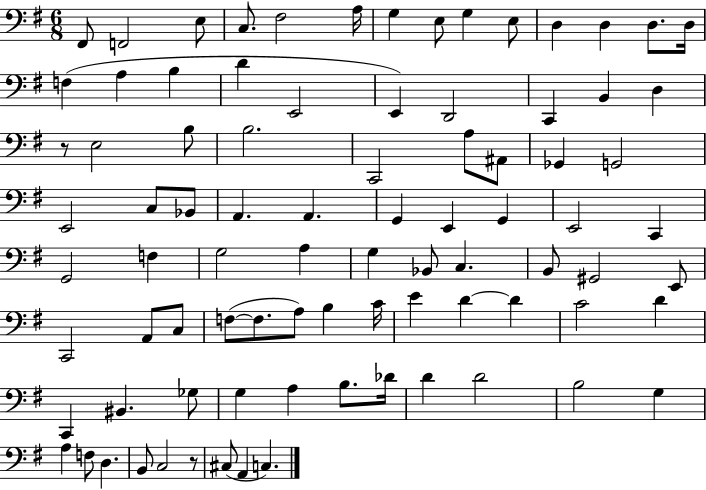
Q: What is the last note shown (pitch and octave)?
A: C3